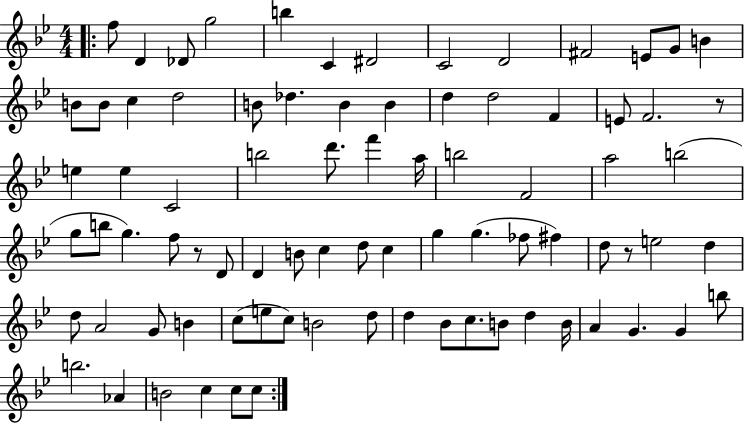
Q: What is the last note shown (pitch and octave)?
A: C5